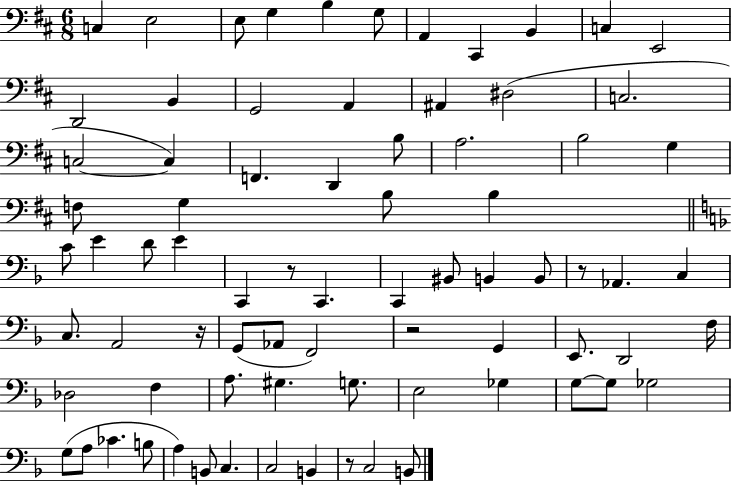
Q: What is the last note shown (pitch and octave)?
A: B2